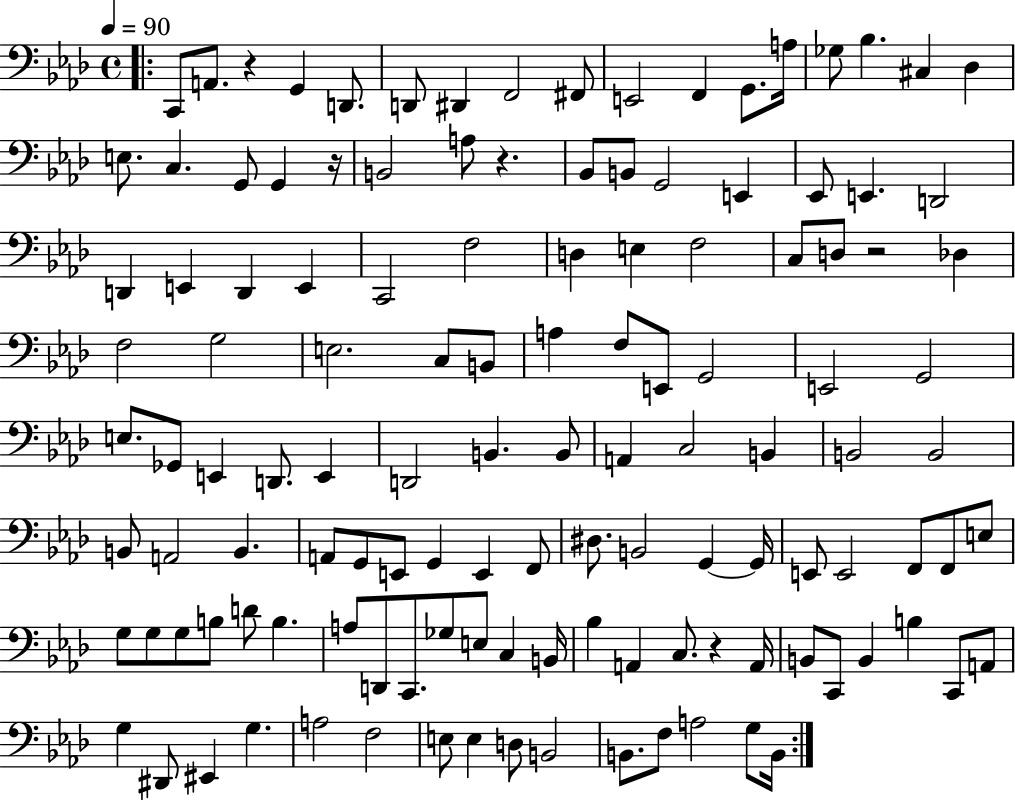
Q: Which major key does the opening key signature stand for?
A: Ab major